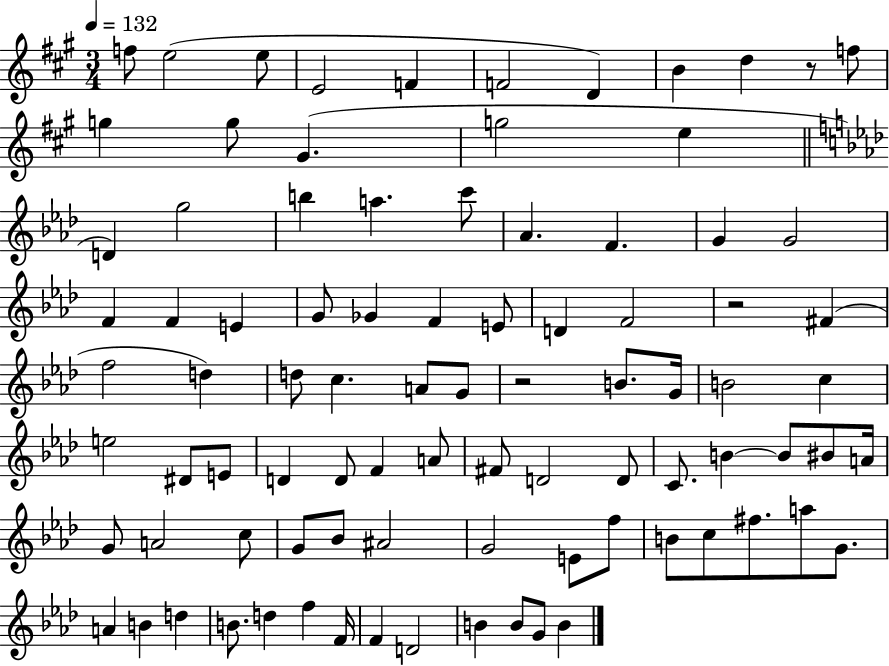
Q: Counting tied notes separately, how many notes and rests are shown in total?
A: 89